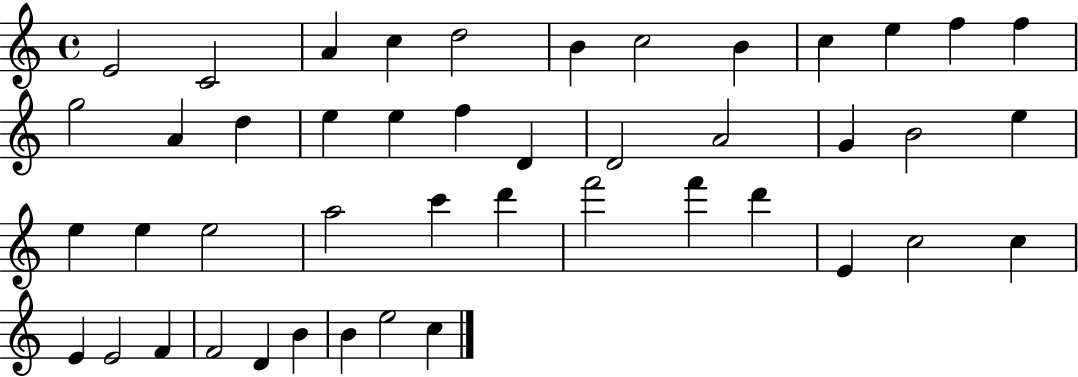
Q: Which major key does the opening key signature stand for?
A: C major